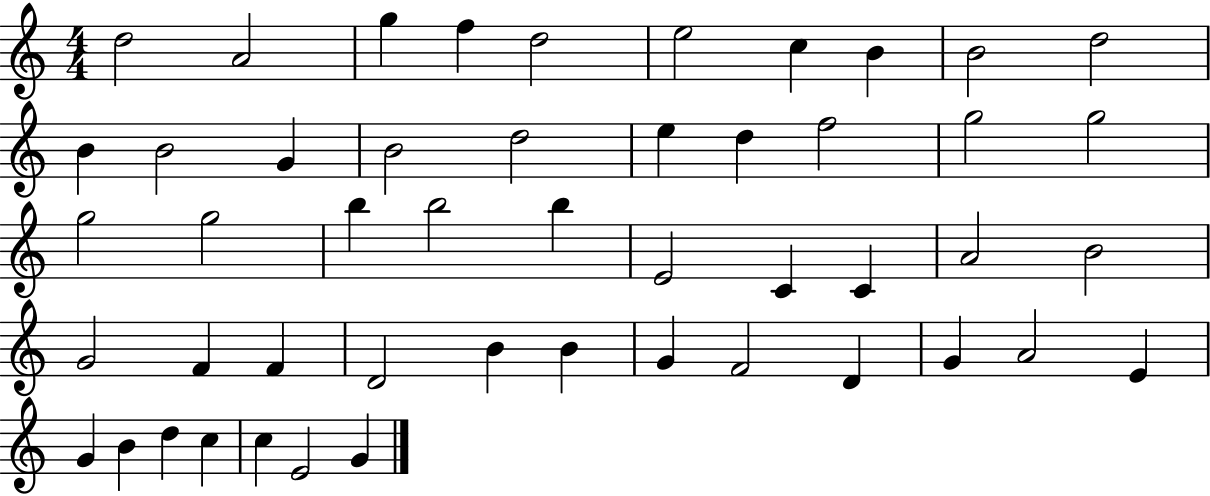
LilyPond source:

{
  \clef treble
  \numericTimeSignature
  \time 4/4
  \key c \major
  d''2 a'2 | g''4 f''4 d''2 | e''2 c''4 b'4 | b'2 d''2 | \break b'4 b'2 g'4 | b'2 d''2 | e''4 d''4 f''2 | g''2 g''2 | \break g''2 g''2 | b''4 b''2 b''4 | e'2 c'4 c'4 | a'2 b'2 | \break g'2 f'4 f'4 | d'2 b'4 b'4 | g'4 f'2 d'4 | g'4 a'2 e'4 | \break g'4 b'4 d''4 c''4 | c''4 e'2 g'4 | \bar "|."
}